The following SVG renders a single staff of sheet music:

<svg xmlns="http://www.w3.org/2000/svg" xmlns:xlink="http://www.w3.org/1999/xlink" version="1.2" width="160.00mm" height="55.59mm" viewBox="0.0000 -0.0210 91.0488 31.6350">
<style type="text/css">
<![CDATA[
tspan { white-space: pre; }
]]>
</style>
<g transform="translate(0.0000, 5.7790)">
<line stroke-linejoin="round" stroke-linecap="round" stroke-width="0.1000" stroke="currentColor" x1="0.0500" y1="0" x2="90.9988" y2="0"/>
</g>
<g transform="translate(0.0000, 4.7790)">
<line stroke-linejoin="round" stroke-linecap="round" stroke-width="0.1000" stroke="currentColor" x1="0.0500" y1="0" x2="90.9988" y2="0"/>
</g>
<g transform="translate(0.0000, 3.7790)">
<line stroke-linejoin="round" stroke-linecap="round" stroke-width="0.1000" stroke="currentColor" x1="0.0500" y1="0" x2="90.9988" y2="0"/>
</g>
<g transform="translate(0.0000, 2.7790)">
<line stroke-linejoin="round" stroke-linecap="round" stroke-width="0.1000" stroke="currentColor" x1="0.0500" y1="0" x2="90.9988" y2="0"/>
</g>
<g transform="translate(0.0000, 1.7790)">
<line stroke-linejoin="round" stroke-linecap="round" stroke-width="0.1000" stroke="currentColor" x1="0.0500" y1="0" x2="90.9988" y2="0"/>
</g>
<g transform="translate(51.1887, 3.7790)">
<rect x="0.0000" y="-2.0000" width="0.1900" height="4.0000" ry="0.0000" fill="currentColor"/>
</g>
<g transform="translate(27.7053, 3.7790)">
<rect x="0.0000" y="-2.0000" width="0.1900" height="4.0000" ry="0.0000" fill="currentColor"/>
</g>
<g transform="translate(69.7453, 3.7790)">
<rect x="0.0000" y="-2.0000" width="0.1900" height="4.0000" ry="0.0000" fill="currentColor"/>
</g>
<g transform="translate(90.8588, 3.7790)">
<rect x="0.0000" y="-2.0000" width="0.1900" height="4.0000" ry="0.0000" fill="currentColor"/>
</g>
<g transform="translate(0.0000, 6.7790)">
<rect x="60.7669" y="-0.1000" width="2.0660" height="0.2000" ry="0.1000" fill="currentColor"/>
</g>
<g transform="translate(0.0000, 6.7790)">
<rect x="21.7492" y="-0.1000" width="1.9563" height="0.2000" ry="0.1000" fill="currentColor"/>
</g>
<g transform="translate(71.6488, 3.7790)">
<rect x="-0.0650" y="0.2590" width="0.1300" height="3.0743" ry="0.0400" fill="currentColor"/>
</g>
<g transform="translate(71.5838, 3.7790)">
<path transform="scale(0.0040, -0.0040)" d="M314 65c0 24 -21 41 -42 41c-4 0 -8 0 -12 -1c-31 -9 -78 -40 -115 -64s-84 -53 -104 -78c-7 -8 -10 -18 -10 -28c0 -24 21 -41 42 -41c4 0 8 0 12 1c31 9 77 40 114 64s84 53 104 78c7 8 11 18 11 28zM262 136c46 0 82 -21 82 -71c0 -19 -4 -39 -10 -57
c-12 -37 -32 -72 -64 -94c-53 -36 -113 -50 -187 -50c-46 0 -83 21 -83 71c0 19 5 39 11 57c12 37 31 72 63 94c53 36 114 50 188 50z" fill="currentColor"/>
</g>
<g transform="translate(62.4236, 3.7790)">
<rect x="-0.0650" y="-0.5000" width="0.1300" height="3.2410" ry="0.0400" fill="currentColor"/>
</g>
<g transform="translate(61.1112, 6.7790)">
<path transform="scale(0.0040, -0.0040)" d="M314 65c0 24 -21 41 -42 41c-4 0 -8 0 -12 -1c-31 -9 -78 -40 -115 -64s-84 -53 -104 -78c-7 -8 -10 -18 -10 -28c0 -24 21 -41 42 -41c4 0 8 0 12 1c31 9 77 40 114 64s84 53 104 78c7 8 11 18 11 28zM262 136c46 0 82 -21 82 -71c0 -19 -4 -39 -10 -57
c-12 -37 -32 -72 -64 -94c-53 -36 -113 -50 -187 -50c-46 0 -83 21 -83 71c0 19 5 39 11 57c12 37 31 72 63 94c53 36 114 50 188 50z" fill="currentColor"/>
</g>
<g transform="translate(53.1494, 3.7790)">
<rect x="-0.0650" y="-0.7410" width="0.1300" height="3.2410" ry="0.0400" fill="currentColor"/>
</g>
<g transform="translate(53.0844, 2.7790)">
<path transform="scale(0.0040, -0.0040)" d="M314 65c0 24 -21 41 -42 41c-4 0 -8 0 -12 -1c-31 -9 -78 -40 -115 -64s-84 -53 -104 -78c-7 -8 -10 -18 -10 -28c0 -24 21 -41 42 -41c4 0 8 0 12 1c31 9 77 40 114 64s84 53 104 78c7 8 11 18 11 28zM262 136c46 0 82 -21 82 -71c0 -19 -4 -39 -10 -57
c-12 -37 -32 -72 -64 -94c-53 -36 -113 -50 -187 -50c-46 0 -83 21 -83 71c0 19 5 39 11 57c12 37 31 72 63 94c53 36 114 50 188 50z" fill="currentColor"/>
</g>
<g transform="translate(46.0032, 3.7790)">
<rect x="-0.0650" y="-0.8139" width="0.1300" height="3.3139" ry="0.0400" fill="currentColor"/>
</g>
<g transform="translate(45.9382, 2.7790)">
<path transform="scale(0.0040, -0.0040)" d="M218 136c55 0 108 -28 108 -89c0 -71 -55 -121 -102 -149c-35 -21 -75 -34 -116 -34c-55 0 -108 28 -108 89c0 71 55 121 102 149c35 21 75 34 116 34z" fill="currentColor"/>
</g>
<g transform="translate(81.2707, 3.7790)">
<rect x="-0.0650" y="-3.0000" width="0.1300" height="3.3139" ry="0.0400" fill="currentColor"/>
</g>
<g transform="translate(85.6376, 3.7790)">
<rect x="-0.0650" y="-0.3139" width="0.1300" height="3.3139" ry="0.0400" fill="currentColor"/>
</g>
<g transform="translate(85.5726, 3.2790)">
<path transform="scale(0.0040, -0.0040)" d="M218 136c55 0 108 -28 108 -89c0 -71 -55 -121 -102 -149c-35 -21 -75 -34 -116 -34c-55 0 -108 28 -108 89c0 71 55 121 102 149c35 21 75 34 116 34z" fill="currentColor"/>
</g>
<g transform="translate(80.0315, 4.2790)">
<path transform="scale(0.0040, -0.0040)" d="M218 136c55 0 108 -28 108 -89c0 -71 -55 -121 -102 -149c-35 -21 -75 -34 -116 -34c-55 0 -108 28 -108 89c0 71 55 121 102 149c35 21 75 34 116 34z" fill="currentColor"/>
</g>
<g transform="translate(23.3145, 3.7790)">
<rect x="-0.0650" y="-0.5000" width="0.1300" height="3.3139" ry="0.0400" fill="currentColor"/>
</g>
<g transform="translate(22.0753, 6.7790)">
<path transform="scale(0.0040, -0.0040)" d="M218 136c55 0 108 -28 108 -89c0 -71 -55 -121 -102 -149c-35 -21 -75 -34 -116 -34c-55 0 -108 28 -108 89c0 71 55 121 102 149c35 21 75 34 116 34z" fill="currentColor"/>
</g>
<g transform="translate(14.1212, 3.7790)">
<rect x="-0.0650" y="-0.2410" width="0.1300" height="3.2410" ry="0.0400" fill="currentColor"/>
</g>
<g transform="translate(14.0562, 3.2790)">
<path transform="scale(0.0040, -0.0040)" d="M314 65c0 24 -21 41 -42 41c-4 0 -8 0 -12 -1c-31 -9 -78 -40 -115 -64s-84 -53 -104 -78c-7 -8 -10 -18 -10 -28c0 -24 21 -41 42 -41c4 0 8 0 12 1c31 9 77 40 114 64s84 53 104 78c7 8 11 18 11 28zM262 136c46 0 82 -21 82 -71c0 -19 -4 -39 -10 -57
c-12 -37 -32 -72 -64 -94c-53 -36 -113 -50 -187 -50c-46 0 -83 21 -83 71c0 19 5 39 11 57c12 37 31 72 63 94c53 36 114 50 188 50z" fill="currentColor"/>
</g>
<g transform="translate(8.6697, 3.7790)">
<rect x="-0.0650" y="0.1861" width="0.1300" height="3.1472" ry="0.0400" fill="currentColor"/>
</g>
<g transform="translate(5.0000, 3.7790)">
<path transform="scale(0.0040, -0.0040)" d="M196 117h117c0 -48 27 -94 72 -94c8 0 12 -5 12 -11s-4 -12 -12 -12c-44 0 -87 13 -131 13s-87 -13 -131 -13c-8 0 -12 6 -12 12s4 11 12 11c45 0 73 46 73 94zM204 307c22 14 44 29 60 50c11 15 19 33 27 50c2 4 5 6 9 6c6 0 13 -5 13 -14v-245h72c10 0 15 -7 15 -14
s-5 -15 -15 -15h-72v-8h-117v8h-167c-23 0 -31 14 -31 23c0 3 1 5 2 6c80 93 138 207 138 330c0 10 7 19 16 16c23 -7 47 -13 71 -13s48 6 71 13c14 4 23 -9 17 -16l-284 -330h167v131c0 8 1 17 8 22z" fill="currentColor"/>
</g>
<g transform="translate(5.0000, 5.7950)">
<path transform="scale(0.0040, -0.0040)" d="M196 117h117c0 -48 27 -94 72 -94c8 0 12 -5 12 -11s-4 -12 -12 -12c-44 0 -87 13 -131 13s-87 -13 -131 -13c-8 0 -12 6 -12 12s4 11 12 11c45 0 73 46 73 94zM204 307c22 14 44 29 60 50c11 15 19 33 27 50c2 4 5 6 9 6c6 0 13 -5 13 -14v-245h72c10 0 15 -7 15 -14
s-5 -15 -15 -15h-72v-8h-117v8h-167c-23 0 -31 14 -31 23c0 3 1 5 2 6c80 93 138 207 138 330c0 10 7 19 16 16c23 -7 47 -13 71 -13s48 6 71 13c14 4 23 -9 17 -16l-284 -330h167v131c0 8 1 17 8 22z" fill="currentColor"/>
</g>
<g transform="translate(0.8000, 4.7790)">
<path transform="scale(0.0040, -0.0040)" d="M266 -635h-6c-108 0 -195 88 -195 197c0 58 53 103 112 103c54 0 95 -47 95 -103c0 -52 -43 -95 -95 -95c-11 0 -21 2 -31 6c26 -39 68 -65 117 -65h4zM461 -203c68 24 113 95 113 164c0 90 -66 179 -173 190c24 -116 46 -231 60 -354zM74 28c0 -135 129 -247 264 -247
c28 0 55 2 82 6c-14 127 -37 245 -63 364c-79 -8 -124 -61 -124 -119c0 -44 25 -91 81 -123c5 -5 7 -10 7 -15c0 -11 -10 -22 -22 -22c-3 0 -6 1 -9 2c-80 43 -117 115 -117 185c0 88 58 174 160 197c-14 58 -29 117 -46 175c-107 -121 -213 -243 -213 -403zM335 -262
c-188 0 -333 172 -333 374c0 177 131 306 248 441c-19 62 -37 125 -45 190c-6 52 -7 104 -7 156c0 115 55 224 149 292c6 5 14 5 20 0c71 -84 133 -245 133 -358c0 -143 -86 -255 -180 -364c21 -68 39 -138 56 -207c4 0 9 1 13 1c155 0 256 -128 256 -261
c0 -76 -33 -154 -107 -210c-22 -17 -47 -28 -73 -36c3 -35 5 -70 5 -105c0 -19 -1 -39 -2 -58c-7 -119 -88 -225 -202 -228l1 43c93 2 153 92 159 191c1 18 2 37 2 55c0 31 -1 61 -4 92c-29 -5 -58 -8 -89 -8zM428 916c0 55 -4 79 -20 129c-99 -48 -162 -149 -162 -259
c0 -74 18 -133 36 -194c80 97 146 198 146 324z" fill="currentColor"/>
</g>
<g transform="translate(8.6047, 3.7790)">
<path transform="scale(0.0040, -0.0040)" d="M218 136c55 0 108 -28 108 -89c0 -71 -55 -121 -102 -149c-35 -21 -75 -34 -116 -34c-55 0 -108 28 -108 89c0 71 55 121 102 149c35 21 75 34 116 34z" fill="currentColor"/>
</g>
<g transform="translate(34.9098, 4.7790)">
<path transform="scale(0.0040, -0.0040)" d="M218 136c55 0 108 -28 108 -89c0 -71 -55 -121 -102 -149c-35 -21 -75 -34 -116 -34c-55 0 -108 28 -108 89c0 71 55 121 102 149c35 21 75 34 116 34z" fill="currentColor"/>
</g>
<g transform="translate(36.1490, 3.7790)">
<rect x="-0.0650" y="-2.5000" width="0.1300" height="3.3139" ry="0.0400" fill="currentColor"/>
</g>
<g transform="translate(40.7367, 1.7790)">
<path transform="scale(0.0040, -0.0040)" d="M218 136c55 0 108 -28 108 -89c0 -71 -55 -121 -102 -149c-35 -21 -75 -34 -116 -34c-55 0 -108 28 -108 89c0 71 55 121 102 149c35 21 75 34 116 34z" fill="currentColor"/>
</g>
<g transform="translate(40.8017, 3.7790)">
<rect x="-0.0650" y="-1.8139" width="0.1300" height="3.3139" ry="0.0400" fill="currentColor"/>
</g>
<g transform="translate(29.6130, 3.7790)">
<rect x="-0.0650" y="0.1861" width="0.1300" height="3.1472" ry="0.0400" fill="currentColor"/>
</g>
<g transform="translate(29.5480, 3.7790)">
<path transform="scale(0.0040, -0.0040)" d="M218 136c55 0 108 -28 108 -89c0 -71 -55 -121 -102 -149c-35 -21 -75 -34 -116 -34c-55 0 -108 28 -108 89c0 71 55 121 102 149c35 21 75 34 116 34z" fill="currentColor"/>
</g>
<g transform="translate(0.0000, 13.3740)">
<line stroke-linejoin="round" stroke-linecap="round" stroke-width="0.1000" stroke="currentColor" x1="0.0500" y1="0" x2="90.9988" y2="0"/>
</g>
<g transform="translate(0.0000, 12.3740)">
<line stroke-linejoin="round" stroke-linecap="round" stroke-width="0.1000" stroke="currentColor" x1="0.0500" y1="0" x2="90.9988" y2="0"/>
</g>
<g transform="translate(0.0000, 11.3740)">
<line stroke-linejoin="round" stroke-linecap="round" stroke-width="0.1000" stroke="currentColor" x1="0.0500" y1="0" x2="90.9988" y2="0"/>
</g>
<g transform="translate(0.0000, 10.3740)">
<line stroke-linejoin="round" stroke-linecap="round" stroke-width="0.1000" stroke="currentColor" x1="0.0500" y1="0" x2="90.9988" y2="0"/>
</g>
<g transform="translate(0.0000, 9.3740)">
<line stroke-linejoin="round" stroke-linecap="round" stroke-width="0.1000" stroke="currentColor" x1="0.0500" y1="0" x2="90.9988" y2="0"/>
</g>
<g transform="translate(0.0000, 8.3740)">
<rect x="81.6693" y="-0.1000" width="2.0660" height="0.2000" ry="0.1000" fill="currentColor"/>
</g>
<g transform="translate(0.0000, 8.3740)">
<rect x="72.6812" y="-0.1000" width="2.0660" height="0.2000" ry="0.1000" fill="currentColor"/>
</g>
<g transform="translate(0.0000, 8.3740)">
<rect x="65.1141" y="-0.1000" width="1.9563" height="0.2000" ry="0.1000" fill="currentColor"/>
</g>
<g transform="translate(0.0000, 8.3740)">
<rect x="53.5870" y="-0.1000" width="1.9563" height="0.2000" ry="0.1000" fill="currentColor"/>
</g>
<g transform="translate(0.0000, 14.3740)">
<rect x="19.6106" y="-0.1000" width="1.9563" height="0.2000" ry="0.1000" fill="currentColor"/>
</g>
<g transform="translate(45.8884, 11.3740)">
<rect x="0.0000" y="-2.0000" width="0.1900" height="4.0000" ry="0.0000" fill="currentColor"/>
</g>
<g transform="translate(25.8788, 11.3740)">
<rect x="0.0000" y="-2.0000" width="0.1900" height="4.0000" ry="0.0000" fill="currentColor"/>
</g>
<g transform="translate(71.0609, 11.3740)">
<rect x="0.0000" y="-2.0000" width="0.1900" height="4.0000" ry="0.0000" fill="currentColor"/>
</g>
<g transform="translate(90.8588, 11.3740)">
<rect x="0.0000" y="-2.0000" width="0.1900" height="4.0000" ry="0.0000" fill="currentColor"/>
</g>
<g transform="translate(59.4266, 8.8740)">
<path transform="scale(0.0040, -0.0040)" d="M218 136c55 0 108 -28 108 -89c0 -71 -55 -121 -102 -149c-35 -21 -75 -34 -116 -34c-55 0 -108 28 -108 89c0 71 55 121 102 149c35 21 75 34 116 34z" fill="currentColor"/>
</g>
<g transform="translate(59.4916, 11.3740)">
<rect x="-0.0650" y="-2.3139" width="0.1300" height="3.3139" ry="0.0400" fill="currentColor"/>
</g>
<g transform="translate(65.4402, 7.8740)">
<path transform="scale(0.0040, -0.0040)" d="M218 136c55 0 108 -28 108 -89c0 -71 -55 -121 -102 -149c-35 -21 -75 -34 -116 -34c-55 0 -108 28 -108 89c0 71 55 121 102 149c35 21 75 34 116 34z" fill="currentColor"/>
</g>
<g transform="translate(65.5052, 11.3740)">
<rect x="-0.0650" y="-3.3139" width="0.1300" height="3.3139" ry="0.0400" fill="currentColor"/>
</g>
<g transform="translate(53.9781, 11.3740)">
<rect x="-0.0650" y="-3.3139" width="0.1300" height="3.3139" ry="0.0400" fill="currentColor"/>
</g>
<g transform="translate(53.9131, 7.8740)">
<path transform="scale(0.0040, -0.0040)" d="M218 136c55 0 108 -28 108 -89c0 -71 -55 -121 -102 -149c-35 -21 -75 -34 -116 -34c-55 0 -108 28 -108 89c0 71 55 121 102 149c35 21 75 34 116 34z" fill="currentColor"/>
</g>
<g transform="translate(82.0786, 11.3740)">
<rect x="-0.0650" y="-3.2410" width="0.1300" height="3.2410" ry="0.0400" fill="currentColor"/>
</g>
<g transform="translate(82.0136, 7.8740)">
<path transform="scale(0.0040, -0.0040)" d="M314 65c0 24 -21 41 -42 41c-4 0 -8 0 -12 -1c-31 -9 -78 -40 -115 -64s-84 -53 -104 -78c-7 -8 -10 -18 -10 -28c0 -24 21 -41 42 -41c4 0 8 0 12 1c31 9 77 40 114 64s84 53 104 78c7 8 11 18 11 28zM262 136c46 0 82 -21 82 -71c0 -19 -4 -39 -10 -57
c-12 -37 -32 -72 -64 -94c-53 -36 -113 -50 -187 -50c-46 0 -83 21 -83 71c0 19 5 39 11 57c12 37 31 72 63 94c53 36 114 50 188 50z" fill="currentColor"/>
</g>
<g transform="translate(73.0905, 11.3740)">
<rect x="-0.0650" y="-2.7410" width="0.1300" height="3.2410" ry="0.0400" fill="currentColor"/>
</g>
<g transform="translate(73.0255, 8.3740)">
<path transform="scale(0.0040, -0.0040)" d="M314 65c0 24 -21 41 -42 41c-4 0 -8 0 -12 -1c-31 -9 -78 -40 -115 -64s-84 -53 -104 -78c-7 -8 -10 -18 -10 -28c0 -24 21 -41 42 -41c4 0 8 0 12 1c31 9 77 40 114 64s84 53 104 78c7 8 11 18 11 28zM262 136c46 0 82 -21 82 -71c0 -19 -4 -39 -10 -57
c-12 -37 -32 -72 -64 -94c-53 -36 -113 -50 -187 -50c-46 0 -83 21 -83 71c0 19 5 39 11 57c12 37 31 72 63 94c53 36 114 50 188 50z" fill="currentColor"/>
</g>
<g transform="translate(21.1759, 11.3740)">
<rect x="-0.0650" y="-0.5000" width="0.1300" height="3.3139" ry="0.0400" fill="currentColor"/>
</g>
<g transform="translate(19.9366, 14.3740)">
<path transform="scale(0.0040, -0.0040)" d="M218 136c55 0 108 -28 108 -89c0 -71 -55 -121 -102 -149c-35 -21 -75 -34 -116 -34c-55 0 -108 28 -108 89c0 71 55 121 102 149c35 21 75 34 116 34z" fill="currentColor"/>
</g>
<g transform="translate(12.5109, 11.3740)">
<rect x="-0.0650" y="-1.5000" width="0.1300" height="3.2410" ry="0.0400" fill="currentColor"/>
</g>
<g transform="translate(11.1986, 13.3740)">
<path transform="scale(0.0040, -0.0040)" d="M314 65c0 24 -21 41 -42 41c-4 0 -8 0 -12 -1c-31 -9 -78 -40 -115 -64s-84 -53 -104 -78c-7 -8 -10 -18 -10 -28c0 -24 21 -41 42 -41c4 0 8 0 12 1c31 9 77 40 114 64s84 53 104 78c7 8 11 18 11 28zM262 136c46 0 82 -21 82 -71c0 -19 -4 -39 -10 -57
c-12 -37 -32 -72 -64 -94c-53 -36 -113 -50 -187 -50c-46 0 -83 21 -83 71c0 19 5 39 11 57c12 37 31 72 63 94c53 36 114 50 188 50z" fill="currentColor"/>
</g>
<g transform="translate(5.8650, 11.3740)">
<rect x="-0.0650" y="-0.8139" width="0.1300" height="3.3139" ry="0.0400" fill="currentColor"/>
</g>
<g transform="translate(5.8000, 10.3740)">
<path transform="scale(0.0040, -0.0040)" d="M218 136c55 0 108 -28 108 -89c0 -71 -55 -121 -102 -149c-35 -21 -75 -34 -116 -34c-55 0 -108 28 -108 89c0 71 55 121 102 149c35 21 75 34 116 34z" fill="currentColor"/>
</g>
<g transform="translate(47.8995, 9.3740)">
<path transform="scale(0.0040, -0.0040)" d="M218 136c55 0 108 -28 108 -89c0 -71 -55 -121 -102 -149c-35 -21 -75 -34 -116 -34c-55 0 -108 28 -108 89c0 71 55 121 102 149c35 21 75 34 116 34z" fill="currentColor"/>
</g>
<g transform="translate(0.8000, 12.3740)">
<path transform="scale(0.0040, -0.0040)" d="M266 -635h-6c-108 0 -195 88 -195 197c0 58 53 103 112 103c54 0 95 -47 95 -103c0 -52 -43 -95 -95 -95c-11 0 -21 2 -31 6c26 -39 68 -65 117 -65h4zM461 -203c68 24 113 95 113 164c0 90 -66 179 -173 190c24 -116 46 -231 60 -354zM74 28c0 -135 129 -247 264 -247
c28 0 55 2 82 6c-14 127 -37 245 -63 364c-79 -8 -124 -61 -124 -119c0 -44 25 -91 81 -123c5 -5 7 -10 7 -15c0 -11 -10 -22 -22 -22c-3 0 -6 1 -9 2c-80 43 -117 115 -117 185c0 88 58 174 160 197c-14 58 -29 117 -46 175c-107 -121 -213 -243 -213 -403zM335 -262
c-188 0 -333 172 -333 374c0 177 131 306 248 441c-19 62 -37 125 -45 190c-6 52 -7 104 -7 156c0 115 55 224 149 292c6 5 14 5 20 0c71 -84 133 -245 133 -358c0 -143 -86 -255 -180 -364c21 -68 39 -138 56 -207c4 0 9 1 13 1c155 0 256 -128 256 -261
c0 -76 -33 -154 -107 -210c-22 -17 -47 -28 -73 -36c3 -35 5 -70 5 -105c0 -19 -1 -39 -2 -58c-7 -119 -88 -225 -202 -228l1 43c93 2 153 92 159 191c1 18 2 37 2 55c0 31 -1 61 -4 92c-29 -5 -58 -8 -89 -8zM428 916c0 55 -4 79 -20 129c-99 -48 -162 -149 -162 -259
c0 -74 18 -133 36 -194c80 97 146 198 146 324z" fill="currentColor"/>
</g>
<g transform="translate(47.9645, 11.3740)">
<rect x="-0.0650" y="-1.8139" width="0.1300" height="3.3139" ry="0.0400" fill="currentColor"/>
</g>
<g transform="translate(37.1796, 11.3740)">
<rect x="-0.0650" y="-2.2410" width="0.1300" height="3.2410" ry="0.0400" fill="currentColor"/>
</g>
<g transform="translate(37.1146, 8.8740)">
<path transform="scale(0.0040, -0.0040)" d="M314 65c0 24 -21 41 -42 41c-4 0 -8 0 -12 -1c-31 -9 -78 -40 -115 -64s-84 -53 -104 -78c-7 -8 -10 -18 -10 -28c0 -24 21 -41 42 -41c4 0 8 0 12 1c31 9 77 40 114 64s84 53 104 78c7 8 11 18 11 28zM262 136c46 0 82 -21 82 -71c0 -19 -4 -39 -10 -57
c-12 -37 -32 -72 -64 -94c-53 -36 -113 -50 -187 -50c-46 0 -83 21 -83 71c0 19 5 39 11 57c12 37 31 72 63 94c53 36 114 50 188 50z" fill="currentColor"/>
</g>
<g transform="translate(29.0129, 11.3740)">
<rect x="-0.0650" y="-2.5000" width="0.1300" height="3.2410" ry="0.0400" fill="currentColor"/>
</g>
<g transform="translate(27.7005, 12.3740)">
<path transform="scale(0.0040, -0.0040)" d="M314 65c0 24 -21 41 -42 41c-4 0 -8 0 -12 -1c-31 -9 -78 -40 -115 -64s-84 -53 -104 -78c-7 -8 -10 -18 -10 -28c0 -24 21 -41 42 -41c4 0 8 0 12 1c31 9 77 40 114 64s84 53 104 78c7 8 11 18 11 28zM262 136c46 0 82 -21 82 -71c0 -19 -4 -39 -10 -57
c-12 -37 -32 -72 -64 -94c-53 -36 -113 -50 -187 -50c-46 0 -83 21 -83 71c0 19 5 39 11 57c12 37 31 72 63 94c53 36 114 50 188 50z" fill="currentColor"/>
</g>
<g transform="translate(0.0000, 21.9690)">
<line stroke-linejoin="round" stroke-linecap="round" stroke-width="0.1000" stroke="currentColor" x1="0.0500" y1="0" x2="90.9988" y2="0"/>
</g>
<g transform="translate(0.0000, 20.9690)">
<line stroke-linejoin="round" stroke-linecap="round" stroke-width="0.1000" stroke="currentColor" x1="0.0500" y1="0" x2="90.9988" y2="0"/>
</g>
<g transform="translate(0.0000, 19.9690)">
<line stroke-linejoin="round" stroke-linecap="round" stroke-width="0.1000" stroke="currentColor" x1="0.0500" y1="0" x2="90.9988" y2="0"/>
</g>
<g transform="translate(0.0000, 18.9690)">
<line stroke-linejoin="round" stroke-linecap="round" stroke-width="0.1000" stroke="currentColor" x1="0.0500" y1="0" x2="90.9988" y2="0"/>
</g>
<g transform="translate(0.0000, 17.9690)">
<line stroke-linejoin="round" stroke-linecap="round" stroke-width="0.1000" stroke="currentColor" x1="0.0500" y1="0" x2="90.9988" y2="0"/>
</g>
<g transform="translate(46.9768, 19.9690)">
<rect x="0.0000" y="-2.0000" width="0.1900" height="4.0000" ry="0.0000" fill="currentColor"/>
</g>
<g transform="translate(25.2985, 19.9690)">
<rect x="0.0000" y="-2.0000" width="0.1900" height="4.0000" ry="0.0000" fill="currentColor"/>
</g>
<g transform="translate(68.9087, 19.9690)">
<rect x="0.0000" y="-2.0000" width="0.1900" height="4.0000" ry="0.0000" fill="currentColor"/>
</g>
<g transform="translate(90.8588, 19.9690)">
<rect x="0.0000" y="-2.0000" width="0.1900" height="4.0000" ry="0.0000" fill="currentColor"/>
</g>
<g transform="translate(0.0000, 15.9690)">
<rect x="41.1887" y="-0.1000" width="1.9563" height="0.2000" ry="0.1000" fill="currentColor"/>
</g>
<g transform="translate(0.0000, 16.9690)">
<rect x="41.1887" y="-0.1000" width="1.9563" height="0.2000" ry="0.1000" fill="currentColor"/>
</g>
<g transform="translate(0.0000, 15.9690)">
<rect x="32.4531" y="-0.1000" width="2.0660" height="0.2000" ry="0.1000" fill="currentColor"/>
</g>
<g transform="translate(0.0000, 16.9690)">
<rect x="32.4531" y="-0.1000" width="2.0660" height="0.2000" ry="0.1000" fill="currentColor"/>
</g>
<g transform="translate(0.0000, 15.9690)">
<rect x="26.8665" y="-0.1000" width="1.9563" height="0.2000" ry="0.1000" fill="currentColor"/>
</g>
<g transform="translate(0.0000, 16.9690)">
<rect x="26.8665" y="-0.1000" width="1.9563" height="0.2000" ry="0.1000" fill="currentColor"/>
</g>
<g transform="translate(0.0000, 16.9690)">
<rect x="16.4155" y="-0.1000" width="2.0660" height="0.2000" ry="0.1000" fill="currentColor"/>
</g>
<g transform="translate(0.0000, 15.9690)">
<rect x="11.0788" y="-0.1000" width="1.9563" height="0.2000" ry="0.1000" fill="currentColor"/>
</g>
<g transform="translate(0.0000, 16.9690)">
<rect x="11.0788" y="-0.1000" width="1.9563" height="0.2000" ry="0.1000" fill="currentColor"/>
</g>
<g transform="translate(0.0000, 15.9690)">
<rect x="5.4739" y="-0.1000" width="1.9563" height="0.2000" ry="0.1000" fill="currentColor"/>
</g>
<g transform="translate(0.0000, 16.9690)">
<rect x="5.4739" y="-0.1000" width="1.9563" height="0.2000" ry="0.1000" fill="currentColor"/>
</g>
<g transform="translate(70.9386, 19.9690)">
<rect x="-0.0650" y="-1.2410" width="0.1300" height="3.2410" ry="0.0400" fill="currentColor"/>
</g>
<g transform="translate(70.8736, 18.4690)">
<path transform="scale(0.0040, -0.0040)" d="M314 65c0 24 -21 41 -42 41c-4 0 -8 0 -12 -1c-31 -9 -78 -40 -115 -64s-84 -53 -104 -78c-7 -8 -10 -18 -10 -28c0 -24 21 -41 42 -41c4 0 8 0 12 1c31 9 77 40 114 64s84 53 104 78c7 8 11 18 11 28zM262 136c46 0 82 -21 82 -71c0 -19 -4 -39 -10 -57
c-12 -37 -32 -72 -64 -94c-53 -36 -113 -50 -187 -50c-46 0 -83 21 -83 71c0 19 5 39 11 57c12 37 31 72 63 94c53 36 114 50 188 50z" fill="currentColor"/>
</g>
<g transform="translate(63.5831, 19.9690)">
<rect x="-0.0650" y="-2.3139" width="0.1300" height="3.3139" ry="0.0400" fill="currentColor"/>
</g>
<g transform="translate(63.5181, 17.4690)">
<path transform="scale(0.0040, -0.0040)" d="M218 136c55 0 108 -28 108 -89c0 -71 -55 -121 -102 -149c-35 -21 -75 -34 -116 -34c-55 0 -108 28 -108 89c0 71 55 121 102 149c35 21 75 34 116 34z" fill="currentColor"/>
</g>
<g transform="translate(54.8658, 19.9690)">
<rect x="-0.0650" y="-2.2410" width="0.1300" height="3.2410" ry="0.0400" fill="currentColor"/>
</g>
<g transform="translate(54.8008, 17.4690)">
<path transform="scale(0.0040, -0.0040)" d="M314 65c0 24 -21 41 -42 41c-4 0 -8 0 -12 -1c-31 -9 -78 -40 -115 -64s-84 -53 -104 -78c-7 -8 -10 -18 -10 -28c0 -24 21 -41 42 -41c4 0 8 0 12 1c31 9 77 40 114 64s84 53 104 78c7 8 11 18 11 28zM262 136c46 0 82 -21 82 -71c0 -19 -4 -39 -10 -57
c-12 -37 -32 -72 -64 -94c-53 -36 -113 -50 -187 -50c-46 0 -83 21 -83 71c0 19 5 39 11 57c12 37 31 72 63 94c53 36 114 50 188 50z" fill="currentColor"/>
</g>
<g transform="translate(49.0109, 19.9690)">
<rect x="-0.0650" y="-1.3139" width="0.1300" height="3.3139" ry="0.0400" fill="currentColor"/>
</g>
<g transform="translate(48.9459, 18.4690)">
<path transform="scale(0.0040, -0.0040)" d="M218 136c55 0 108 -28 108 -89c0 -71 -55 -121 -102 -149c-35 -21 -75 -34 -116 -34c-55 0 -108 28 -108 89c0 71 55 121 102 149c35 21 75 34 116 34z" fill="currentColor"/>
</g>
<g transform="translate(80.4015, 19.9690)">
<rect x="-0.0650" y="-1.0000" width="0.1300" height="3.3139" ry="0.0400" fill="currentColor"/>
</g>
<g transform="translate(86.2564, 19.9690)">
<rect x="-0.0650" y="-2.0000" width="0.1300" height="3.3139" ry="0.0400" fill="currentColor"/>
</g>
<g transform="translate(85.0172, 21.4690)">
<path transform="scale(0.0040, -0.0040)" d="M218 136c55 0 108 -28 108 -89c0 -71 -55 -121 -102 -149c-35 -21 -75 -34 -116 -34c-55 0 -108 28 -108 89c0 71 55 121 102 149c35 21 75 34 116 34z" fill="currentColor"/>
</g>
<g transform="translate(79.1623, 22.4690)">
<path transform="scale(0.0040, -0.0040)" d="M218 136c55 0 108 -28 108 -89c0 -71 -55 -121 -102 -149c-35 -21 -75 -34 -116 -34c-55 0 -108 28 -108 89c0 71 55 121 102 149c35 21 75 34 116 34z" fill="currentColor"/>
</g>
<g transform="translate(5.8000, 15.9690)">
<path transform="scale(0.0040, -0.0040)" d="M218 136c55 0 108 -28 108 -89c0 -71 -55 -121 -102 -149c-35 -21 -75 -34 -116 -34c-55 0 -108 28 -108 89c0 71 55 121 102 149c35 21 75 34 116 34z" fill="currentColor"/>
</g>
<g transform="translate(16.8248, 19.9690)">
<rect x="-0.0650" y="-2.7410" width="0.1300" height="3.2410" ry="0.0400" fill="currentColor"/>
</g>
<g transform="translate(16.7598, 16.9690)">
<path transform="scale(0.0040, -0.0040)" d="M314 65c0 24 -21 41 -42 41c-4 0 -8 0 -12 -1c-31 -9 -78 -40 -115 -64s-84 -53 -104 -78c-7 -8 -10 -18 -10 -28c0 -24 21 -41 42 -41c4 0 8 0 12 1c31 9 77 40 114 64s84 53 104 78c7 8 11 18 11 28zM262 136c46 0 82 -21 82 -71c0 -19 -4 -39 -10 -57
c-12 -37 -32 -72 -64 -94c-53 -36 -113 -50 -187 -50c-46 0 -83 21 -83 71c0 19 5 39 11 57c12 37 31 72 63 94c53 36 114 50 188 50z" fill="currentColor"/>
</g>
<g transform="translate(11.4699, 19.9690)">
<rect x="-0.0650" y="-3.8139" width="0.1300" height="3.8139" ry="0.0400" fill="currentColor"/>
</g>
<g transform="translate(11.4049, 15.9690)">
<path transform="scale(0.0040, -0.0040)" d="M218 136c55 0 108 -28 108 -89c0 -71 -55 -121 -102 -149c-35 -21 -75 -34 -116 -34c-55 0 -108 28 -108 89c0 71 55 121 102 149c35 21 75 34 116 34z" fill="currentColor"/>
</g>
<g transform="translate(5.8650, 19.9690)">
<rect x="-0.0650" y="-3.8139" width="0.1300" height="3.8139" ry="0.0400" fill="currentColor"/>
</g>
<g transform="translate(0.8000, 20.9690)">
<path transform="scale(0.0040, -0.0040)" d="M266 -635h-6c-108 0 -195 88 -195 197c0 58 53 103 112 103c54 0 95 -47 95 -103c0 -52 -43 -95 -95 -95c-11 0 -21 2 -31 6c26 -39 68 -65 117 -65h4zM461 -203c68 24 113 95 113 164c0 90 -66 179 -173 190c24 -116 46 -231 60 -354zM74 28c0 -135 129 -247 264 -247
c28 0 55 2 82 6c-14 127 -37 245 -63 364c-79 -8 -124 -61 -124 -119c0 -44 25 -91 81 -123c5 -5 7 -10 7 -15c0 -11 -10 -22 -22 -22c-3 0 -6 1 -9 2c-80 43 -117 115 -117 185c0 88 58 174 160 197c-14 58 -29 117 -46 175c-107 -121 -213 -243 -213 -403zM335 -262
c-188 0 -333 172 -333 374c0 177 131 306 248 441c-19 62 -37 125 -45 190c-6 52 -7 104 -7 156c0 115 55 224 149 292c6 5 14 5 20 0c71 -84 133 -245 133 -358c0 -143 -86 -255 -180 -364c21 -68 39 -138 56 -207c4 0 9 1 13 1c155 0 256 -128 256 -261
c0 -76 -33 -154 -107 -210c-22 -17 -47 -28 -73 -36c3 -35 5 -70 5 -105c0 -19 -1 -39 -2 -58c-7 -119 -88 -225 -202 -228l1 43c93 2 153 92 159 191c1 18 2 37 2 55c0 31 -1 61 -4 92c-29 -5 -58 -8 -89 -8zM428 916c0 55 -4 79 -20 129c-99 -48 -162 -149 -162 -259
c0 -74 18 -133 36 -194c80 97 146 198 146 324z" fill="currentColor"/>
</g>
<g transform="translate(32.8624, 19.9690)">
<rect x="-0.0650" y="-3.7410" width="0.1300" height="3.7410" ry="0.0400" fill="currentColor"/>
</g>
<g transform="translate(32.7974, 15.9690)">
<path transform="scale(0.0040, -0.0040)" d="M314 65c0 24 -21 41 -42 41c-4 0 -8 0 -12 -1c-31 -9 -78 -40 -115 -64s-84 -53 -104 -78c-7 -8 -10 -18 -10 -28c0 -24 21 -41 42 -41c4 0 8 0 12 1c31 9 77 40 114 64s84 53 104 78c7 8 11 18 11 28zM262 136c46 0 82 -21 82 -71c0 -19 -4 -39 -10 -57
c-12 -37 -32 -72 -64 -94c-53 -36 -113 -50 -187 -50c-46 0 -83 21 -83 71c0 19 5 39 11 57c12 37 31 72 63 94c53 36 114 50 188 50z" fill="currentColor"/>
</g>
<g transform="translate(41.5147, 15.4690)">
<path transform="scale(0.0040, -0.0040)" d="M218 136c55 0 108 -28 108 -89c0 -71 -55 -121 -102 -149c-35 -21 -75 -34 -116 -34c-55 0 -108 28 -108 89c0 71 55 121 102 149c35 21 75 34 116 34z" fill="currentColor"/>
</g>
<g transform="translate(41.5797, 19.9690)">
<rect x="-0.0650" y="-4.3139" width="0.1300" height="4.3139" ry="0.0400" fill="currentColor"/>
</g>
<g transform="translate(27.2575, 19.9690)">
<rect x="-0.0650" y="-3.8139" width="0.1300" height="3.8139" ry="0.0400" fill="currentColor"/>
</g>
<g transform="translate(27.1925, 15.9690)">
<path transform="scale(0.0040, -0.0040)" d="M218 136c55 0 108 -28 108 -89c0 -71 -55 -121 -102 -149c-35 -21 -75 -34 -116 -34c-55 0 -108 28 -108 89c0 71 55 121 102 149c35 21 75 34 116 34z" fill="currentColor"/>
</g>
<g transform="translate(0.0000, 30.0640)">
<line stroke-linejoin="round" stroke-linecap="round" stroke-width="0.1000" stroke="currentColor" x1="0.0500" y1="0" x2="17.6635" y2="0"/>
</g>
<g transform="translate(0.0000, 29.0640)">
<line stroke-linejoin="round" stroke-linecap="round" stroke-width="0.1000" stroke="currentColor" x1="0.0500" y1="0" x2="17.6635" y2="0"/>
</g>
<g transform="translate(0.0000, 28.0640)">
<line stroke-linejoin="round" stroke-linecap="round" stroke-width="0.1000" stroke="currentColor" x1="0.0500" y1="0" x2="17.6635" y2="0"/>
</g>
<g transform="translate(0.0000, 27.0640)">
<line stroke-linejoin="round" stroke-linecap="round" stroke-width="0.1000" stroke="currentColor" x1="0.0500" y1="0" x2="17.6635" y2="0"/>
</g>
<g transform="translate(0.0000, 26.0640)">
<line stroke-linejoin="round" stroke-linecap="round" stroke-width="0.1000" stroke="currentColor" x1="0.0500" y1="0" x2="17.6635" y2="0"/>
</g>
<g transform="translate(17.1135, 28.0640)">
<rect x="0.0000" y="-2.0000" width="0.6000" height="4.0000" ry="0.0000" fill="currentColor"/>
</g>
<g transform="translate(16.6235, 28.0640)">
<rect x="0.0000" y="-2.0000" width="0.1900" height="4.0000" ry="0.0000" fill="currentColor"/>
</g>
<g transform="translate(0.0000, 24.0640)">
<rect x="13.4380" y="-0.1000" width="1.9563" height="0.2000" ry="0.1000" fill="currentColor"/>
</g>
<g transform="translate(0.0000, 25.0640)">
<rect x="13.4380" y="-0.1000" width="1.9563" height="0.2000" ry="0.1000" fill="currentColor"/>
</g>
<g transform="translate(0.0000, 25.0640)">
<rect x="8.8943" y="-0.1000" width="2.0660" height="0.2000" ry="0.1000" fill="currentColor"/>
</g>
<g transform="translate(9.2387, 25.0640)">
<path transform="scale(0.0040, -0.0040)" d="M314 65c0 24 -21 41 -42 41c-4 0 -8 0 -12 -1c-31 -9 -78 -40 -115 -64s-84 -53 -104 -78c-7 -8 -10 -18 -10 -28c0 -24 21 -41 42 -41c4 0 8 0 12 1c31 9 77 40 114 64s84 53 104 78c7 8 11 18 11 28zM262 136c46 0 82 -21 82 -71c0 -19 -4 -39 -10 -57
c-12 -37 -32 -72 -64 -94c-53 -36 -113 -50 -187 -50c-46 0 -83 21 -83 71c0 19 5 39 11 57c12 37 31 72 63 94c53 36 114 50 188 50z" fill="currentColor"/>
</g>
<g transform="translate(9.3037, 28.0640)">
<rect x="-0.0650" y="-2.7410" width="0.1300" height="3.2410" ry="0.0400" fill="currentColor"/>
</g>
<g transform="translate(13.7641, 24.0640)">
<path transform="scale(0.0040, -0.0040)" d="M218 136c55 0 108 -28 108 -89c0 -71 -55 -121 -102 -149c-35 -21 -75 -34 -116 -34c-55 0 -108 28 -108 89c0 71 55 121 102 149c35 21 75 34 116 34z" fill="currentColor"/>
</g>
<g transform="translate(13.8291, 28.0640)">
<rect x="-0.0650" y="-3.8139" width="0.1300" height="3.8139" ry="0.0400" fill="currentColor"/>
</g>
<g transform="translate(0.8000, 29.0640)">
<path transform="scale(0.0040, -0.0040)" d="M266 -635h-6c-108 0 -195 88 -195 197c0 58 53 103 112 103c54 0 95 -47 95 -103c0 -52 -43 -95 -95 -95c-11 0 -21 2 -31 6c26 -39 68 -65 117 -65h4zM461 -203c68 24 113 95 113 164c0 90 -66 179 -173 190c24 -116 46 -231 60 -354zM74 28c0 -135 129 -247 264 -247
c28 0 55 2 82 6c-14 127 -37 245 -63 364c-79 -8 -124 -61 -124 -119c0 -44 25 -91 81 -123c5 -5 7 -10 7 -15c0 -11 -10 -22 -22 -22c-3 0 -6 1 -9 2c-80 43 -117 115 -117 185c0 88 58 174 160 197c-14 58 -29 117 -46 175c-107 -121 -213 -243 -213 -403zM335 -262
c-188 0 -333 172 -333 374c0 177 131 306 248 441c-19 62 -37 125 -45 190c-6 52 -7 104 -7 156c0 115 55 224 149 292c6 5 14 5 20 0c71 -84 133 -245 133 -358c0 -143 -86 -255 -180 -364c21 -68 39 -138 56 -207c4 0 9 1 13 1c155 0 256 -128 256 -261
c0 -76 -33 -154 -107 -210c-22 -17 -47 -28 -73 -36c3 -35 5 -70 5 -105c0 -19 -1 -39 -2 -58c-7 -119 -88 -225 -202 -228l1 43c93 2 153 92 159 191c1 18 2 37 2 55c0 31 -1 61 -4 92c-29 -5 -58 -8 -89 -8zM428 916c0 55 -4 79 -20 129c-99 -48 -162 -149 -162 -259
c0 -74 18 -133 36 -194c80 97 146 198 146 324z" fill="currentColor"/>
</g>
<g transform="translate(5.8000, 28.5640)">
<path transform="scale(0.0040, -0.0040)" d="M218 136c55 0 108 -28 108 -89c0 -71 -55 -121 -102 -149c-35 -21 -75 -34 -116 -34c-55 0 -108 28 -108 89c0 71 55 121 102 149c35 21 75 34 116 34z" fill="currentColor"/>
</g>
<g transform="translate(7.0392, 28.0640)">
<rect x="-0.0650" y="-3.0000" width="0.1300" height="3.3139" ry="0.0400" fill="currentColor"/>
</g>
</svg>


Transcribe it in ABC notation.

X:1
T:
M:4/4
L:1/8
K:C
B2 c4 C2 | B2 G2 f2 d2 | d4 C4 | B4 A2 c2 |
d2 E4 C2 | G4 g4 | f2 b2 g2 b2 | a4 b4 |
c'2 c'2 a4 | c'2 c'4 d'2 | e2 g4 g2 | e4 D2 F2 |
A2 a4 c'2 |]